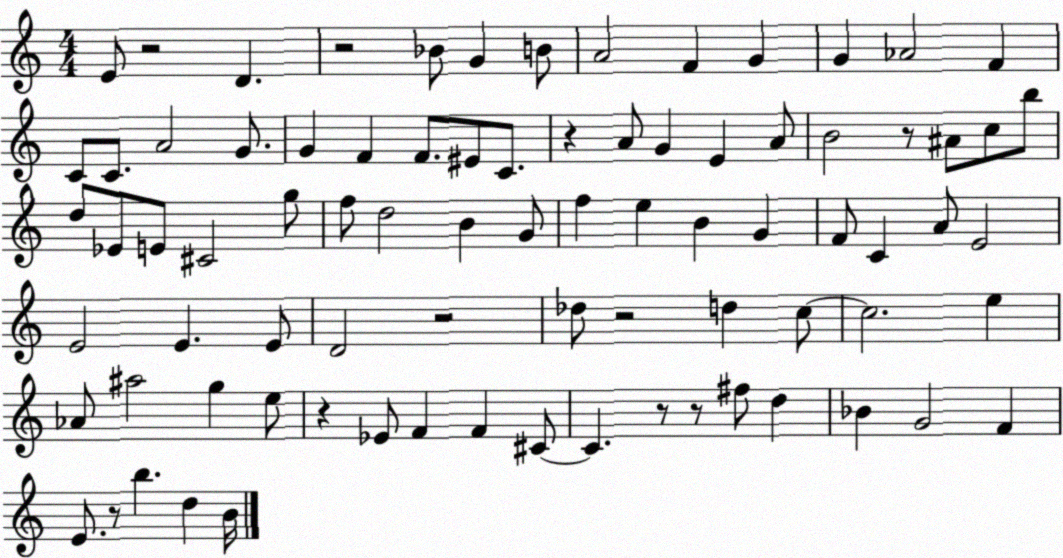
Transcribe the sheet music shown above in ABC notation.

X:1
T:
M:4/4
L:1/8
K:C
E z4 D3 | z4 _B G2 =B | A4 F2 G2 | G2 _A4 F2 |
C C3/2 A4 G3/2 | G2 F2 F3/2 ^E C3/2 | z2 A G2 E2 A | B4 z ^A c b |
d _E =E ^C4 g | f d4 B2 G | f2 e2 B2 G2 | F C2 A E4 |
E4 E3 E | D4 z4 | _d z4 =d2 c- | c6 e2 |
_A ^a4 g2 e | z2 _E F2 F2 ^C- | ^C3 z z ^f d2 | _B2 G4 F2 |
E3/2 z b3 d2 B/2 |]